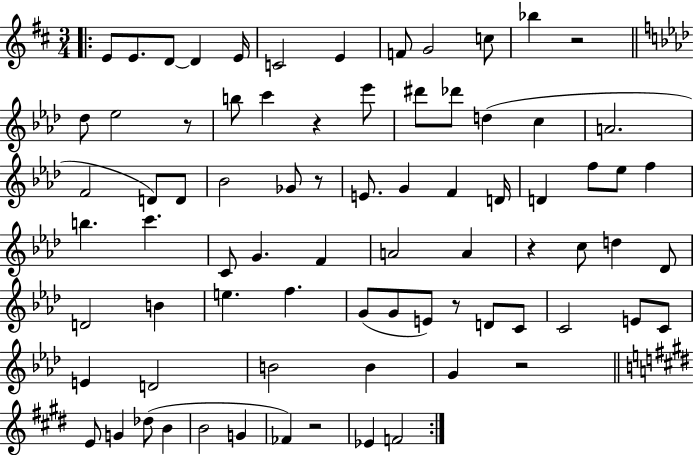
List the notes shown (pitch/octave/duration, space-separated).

E4/e E4/e. D4/e D4/q E4/s C4/h E4/q F4/e G4/h C5/e Bb5/q R/h Db5/e Eb5/h R/e B5/e C6/q R/q Eb6/e D#6/e Db6/e D5/q C5/q A4/h. F4/h D4/e D4/e Bb4/h Gb4/e R/e E4/e. G4/q F4/q D4/s D4/q F5/e Eb5/e F5/q B5/q. C6/q. C4/e G4/q. F4/q A4/h A4/q R/q C5/e D5/q Db4/e D4/h B4/q E5/q. F5/q. G4/e G4/e E4/e R/e D4/e C4/e C4/h E4/e C4/e E4/q D4/h B4/h B4/q G4/q R/h E4/e G4/q Db5/e B4/q B4/h G4/q Fb4/q R/h Eb4/q F4/h